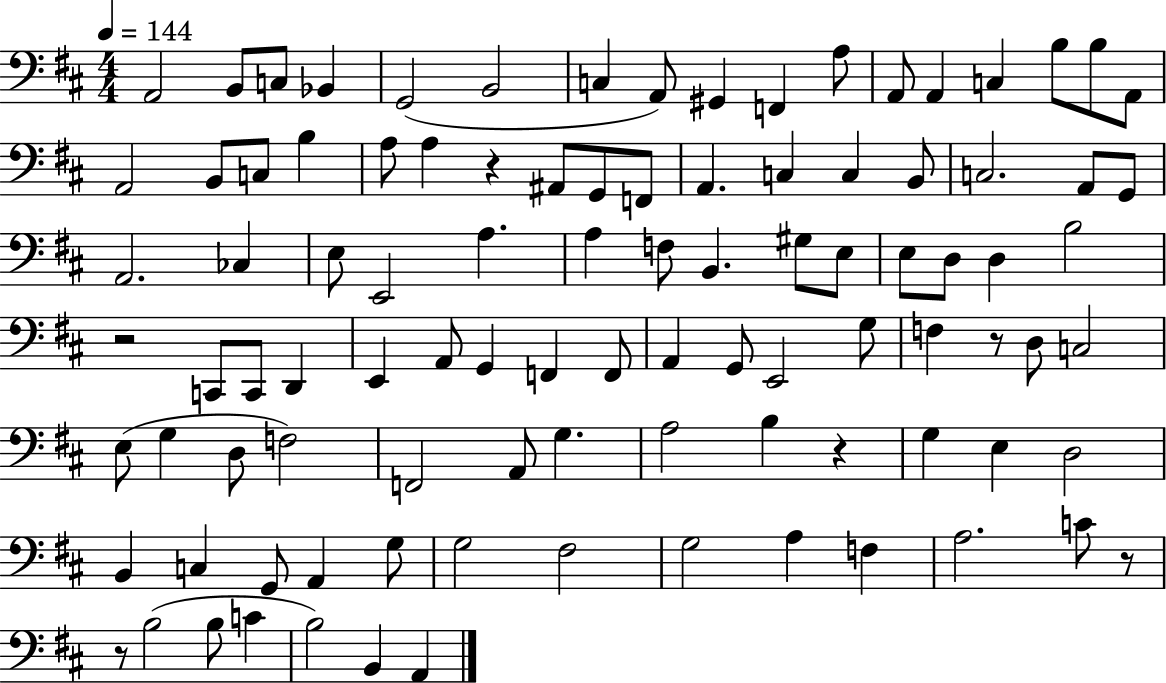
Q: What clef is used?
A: bass